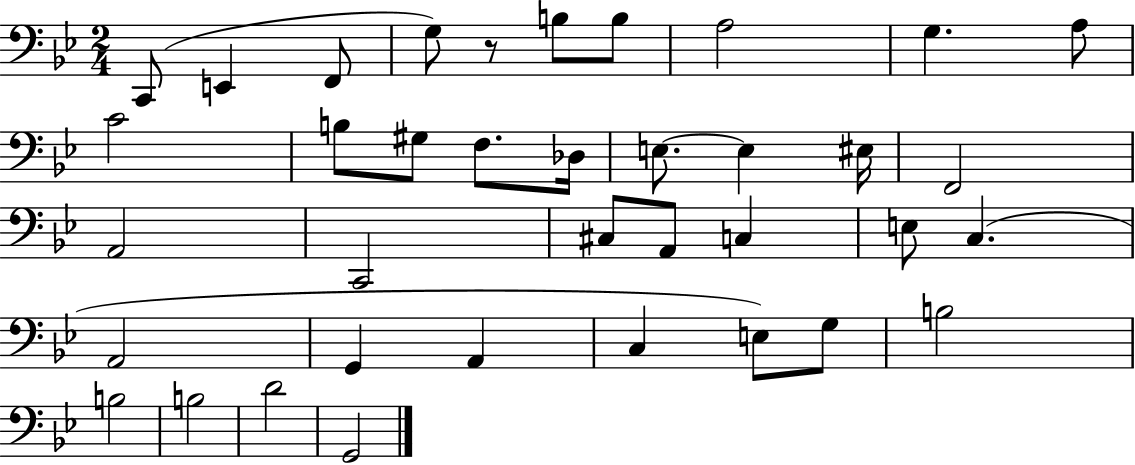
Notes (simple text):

C2/e E2/q F2/e G3/e R/e B3/e B3/e A3/h G3/q. A3/e C4/h B3/e G#3/e F3/e. Db3/s E3/e. E3/q E#3/s F2/h A2/h C2/h C#3/e A2/e C3/q E3/e C3/q. A2/h G2/q A2/q C3/q E3/e G3/e B3/h B3/h B3/h D4/h G2/h